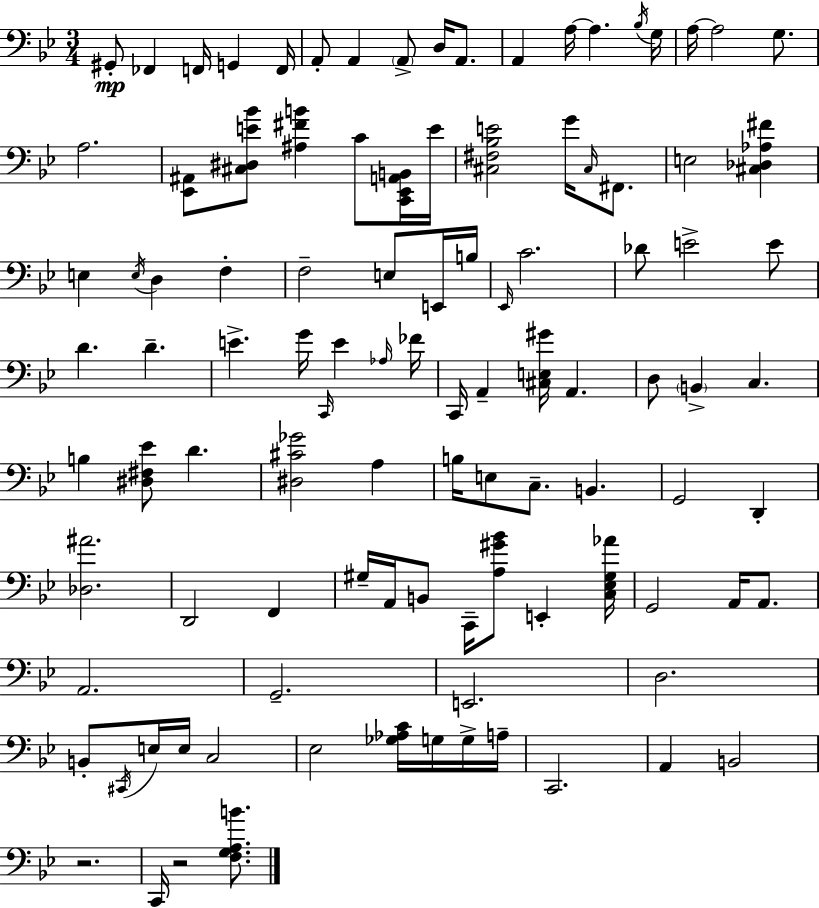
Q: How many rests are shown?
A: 2